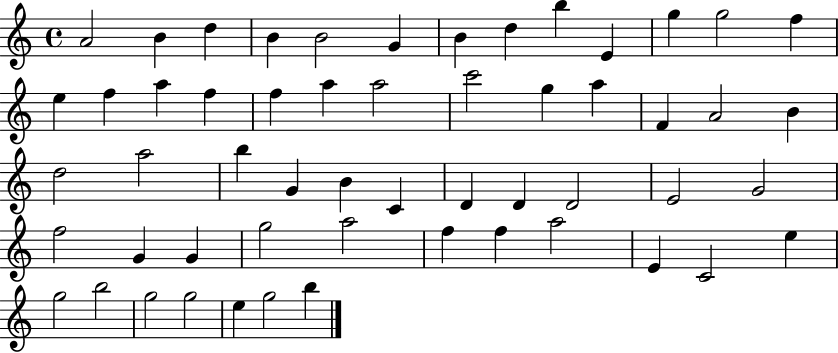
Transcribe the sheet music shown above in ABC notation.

X:1
T:
M:C
L:1/8
K:C
A4 B2 d2 | B2 B4 G2 | B2 d2 b2 E2 | g2 g4 f2 |
e2 f2 a2 f2 | f2 a2 a4 | c'4 g2 a2 | F2 A4 B2 |
d4 a4 | b2 G2 B2 C2 | D2 D2 D4 | E4 G4 |
f4 G2 G2 | g4 a4 | f2 f2 a4 | E2 C4 e2 |
g4 b4 | g4 g4 | e2 g4 b2 |]